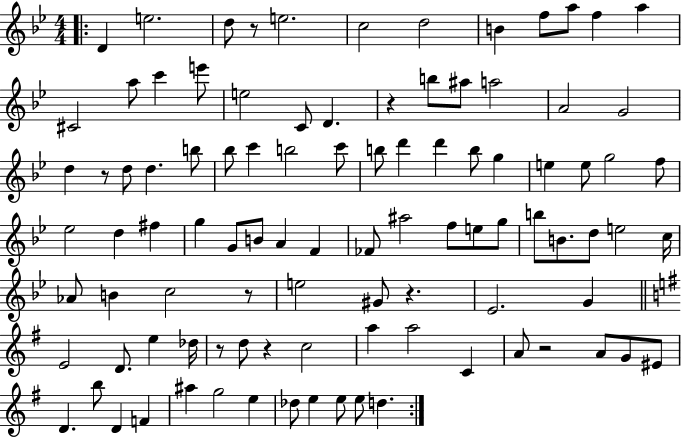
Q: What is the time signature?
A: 4/4